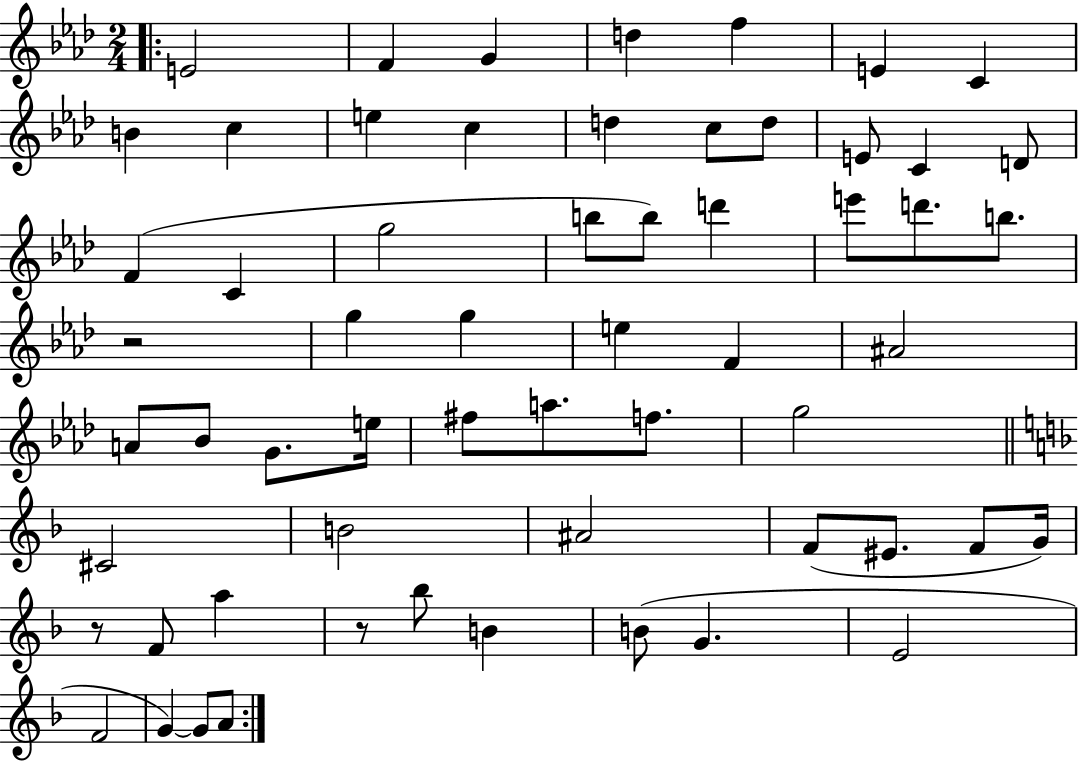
{
  \clef treble
  \numericTimeSignature
  \time 2/4
  \key aes \major
  \repeat volta 2 { \bar ".|:" e'2 | f'4 g'4 | d''4 f''4 | e'4 c'4 | \break b'4 c''4 | e''4 c''4 | d''4 c''8 d''8 | e'8 c'4 d'8 | \break f'4( c'4 | g''2 | b''8 b''8) d'''4 | e'''8 d'''8. b''8. | \break r2 | g''4 g''4 | e''4 f'4 | ais'2 | \break a'8 bes'8 g'8. e''16 | fis''8 a''8. f''8. | g''2 | \bar "||" \break \key f \major cis'2 | b'2 | ais'2 | f'8( eis'8. f'8 g'16) | \break r8 f'8 a''4 | r8 bes''8 b'4 | b'8( g'4. | e'2 | \break f'2 | g'4~) g'8 a'8 | }
}